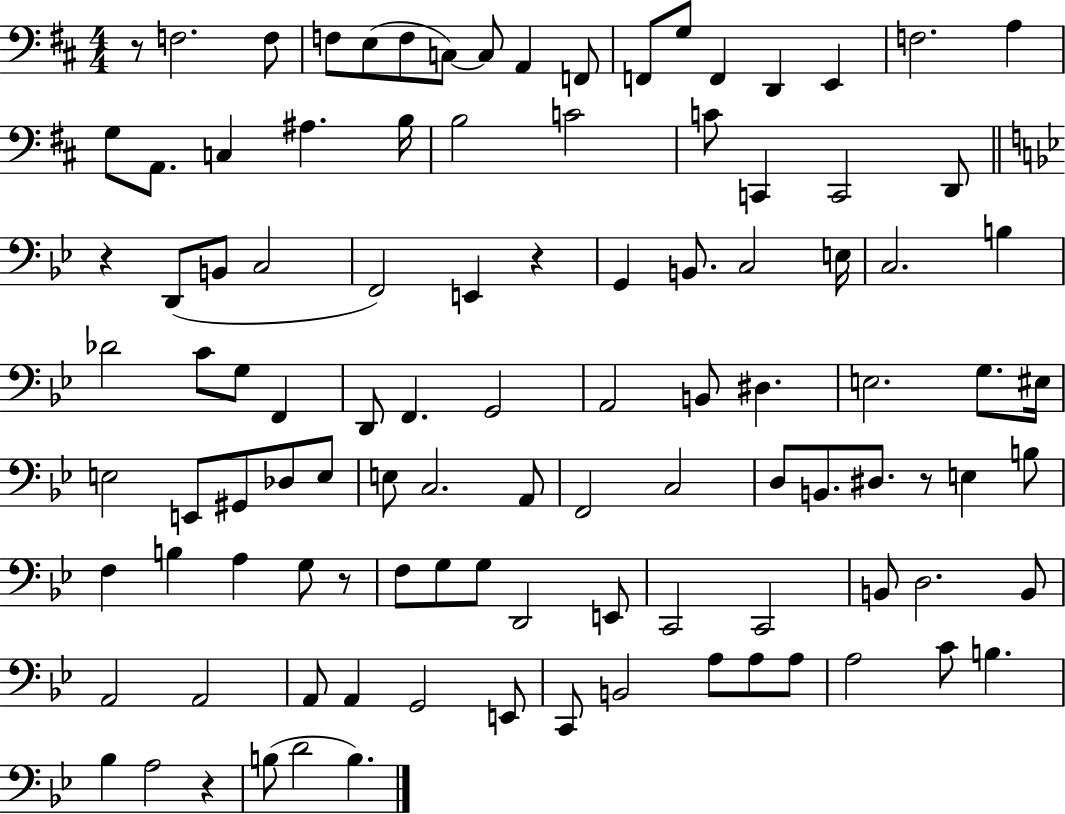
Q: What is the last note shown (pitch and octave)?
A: B3